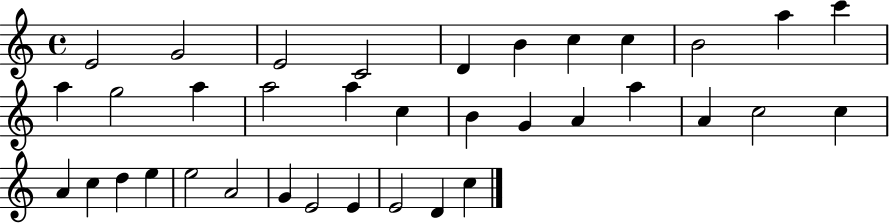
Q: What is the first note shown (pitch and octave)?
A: E4